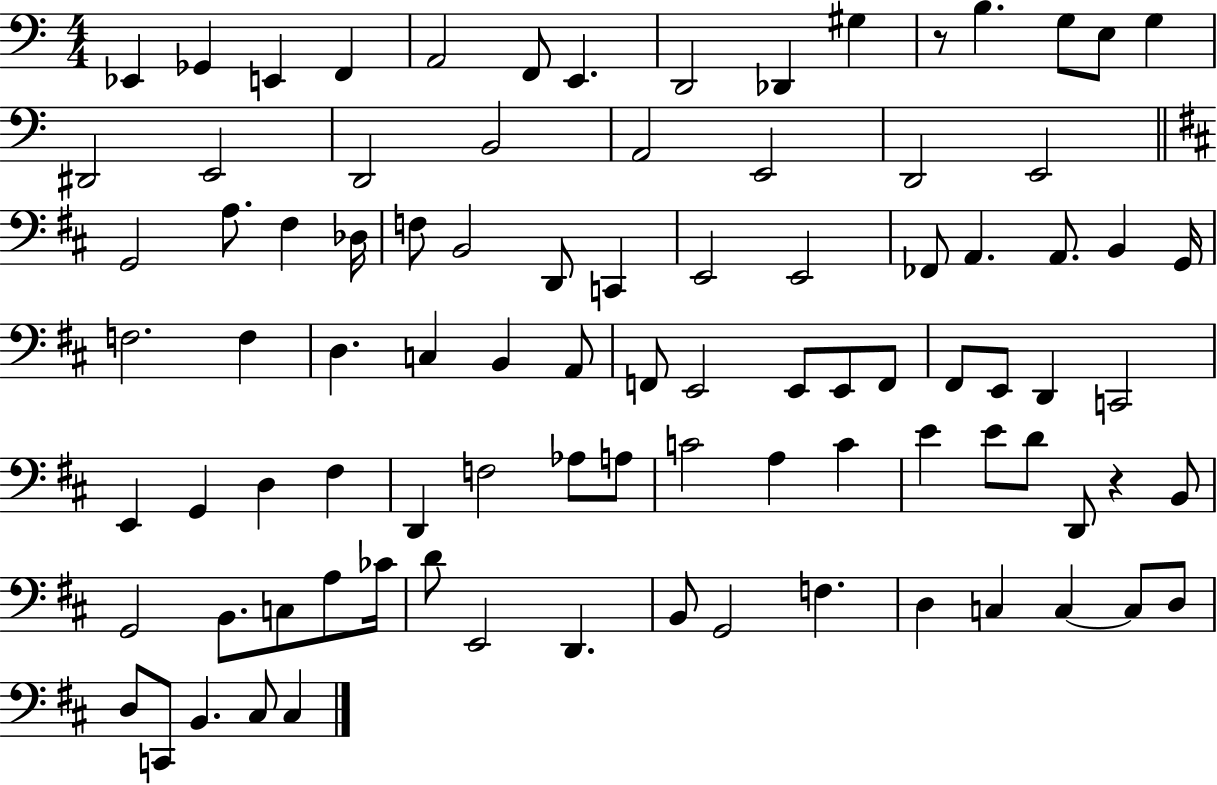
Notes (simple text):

Eb2/q Gb2/q E2/q F2/q A2/h F2/e E2/q. D2/h Db2/q G#3/q R/e B3/q. G3/e E3/e G3/q D#2/h E2/h D2/h B2/h A2/h E2/h D2/h E2/h G2/h A3/e. F#3/q Db3/s F3/e B2/h D2/e C2/q E2/h E2/h Fb2/e A2/q. A2/e. B2/q G2/s F3/h. F3/q D3/q. C3/q B2/q A2/e F2/e E2/h E2/e E2/e F2/e F#2/e E2/e D2/q C2/h E2/q G2/q D3/q F#3/q D2/q F3/h Ab3/e A3/e C4/h A3/q C4/q E4/q E4/e D4/e D2/e R/q B2/e G2/h B2/e. C3/e A3/e Cb4/s D4/e E2/h D2/q. B2/e G2/h F3/q. D3/q C3/q C3/q C3/e D3/e D3/e C2/e B2/q. C#3/e C#3/q